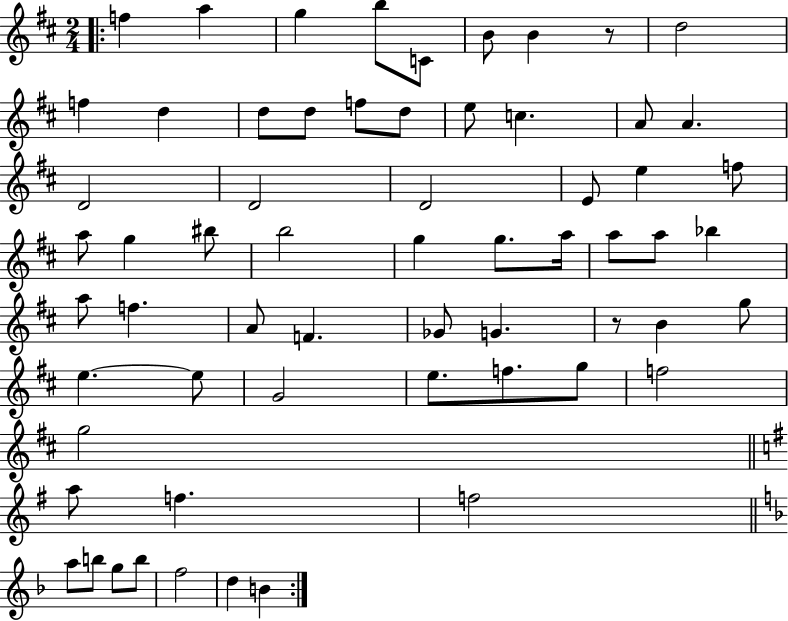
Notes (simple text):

F5/q A5/q G5/q B5/e C4/e B4/e B4/q R/e D5/h F5/q D5/q D5/e D5/e F5/e D5/e E5/e C5/q. A4/e A4/q. D4/h D4/h D4/h E4/e E5/q F5/e A5/e G5/q B#5/e B5/h G5/q G5/e. A5/s A5/e A5/e Bb5/q A5/e F5/q. A4/e F4/q. Gb4/e G4/q. R/e B4/q G5/e E5/q. E5/e G4/h E5/e. F5/e. G5/e F5/h G5/h A5/e F5/q. F5/h A5/e B5/e G5/e B5/e F5/h D5/q B4/q